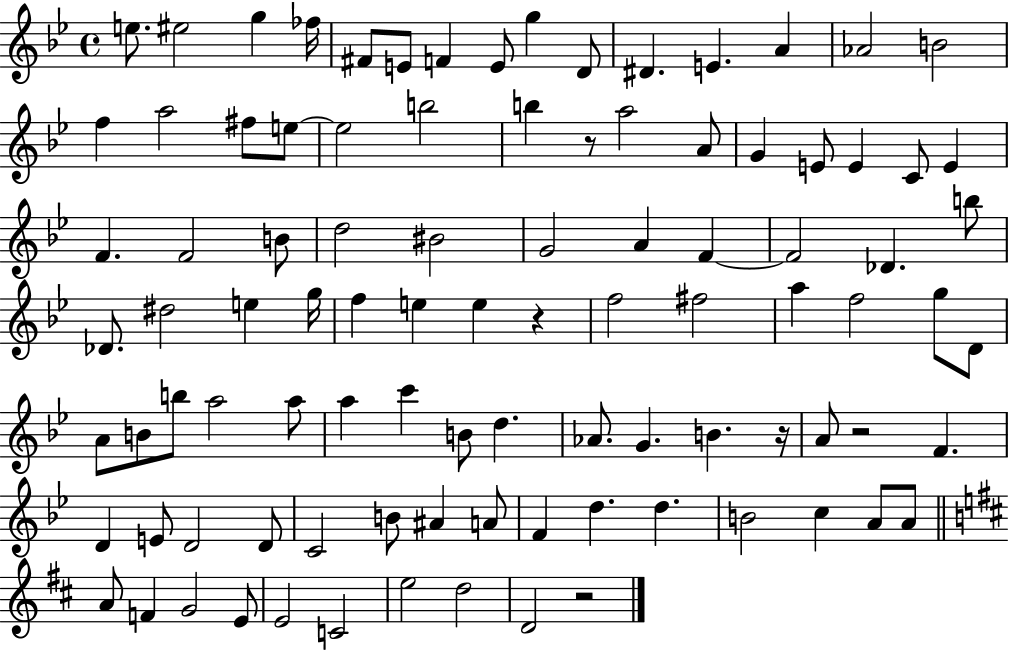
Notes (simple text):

E5/e. E#5/h G5/q Fb5/s F#4/e E4/e F4/q E4/e G5/q D4/e D#4/q. E4/q. A4/q Ab4/h B4/h F5/q A5/h F#5/e E5/e E5/h B5/h B5/q R/e A5/h A4/e G4/q E4/e E4/q C4/e E4/q F4/q. F4/h B4/e D5/h B#4/h G4/h A4/q F4/q F4/h Db4/q. B5/e Db4/e. D#5/h E5/q G5/s F5/q E5/q E5/q R/q F5/h F#5/h A5/q F5/h G5/e D4/e A4/e B4/e B5/e A5/h A5/e A5/q C6/q B4/e D5/q. Ab4/e. G4/q. B4/q. R/s A4/e R/h F4/q. D4/q E4/e D4/h D4/e C4/h B4/e A#4/q A4/e F4/q D5/q. D5/q. B4/h C5/q A4/e A4/e A4/e F4/q G4/h E4/e E4/h C4/h E5/h D5/h D4/h R/h